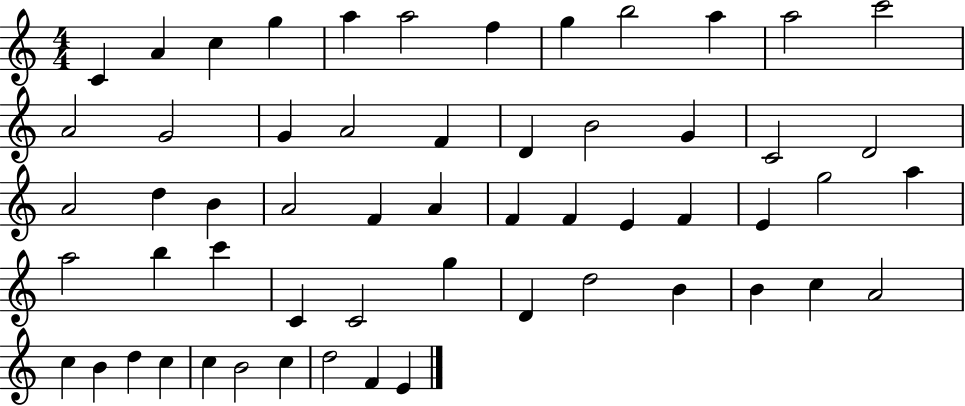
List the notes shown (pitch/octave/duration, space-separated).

C4/q A4/q C5/q G5/q A5/q A5/h F5/q G5/q B5/h A5/q A5/h C6/h A4/h G4/h G4/q A4/h F4/q D4/q B4/h G4/q C4/h D4/h A4/h D5/q B4/q A4/h F4/q A4/q F4/q F4/q E4/q F4/q E4/q G5/h A5/q A5/h B5/q C6/q C4/q C4/h G5/q D4/q D5/h B4/q B4/q C5/q A4/h C5/q B4/q D5/q C5/q C5/q B4/h C5/q D5/h F4/q E4/q